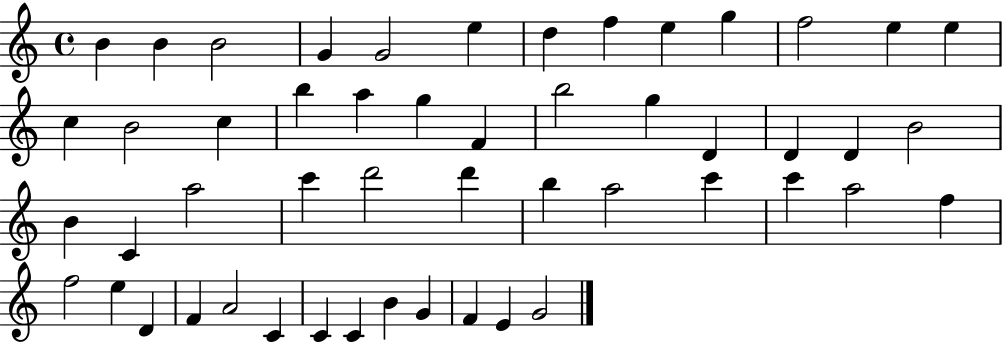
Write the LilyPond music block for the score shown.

{
  \clef treble
  \time 4/4
  \defaultTimeSignature
  \key c \major
  b'4 b'4 b'2 | g'4 g'2 e''4 | d''4 f''4 e''4 g''4 | f''2 e''4 e''4 | \break c''4 b'2 c''4 | b''4 a''4 g''4 f'4 | b''2 g''4 d'4 | d'4 d'4 b'2 | \break b'4 c'4 a''2 | c'''4 d'''2 d'''4 | b''4 a''2 c'''4 | c'''4 a''2 f''4 | \break f''2 e''4 d'4 | f'4 a'2 c'4 | c'4 c'4 b'4 g'4 | f'4 e'4 g'2 | \break \bar "|."
}